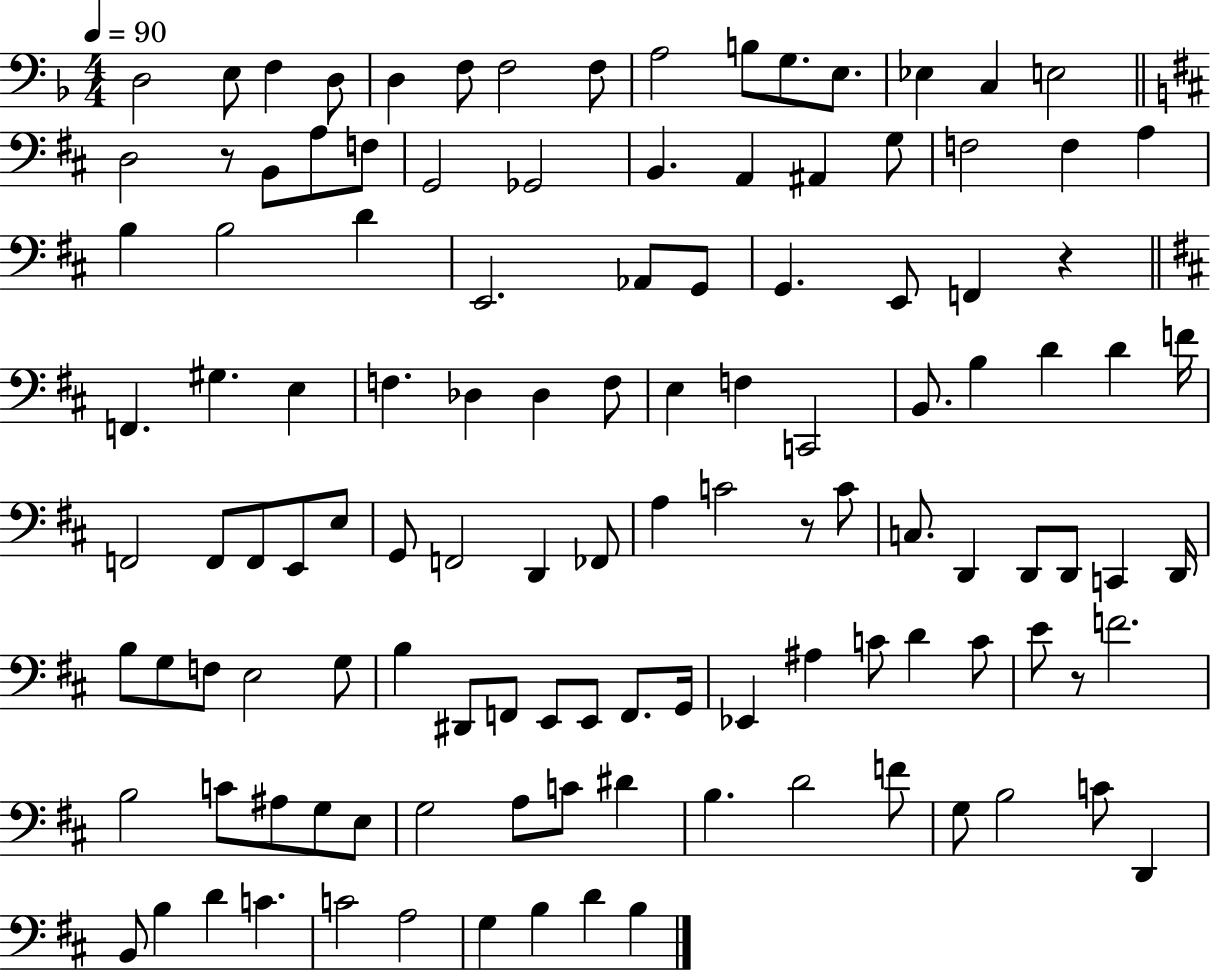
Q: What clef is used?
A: bass